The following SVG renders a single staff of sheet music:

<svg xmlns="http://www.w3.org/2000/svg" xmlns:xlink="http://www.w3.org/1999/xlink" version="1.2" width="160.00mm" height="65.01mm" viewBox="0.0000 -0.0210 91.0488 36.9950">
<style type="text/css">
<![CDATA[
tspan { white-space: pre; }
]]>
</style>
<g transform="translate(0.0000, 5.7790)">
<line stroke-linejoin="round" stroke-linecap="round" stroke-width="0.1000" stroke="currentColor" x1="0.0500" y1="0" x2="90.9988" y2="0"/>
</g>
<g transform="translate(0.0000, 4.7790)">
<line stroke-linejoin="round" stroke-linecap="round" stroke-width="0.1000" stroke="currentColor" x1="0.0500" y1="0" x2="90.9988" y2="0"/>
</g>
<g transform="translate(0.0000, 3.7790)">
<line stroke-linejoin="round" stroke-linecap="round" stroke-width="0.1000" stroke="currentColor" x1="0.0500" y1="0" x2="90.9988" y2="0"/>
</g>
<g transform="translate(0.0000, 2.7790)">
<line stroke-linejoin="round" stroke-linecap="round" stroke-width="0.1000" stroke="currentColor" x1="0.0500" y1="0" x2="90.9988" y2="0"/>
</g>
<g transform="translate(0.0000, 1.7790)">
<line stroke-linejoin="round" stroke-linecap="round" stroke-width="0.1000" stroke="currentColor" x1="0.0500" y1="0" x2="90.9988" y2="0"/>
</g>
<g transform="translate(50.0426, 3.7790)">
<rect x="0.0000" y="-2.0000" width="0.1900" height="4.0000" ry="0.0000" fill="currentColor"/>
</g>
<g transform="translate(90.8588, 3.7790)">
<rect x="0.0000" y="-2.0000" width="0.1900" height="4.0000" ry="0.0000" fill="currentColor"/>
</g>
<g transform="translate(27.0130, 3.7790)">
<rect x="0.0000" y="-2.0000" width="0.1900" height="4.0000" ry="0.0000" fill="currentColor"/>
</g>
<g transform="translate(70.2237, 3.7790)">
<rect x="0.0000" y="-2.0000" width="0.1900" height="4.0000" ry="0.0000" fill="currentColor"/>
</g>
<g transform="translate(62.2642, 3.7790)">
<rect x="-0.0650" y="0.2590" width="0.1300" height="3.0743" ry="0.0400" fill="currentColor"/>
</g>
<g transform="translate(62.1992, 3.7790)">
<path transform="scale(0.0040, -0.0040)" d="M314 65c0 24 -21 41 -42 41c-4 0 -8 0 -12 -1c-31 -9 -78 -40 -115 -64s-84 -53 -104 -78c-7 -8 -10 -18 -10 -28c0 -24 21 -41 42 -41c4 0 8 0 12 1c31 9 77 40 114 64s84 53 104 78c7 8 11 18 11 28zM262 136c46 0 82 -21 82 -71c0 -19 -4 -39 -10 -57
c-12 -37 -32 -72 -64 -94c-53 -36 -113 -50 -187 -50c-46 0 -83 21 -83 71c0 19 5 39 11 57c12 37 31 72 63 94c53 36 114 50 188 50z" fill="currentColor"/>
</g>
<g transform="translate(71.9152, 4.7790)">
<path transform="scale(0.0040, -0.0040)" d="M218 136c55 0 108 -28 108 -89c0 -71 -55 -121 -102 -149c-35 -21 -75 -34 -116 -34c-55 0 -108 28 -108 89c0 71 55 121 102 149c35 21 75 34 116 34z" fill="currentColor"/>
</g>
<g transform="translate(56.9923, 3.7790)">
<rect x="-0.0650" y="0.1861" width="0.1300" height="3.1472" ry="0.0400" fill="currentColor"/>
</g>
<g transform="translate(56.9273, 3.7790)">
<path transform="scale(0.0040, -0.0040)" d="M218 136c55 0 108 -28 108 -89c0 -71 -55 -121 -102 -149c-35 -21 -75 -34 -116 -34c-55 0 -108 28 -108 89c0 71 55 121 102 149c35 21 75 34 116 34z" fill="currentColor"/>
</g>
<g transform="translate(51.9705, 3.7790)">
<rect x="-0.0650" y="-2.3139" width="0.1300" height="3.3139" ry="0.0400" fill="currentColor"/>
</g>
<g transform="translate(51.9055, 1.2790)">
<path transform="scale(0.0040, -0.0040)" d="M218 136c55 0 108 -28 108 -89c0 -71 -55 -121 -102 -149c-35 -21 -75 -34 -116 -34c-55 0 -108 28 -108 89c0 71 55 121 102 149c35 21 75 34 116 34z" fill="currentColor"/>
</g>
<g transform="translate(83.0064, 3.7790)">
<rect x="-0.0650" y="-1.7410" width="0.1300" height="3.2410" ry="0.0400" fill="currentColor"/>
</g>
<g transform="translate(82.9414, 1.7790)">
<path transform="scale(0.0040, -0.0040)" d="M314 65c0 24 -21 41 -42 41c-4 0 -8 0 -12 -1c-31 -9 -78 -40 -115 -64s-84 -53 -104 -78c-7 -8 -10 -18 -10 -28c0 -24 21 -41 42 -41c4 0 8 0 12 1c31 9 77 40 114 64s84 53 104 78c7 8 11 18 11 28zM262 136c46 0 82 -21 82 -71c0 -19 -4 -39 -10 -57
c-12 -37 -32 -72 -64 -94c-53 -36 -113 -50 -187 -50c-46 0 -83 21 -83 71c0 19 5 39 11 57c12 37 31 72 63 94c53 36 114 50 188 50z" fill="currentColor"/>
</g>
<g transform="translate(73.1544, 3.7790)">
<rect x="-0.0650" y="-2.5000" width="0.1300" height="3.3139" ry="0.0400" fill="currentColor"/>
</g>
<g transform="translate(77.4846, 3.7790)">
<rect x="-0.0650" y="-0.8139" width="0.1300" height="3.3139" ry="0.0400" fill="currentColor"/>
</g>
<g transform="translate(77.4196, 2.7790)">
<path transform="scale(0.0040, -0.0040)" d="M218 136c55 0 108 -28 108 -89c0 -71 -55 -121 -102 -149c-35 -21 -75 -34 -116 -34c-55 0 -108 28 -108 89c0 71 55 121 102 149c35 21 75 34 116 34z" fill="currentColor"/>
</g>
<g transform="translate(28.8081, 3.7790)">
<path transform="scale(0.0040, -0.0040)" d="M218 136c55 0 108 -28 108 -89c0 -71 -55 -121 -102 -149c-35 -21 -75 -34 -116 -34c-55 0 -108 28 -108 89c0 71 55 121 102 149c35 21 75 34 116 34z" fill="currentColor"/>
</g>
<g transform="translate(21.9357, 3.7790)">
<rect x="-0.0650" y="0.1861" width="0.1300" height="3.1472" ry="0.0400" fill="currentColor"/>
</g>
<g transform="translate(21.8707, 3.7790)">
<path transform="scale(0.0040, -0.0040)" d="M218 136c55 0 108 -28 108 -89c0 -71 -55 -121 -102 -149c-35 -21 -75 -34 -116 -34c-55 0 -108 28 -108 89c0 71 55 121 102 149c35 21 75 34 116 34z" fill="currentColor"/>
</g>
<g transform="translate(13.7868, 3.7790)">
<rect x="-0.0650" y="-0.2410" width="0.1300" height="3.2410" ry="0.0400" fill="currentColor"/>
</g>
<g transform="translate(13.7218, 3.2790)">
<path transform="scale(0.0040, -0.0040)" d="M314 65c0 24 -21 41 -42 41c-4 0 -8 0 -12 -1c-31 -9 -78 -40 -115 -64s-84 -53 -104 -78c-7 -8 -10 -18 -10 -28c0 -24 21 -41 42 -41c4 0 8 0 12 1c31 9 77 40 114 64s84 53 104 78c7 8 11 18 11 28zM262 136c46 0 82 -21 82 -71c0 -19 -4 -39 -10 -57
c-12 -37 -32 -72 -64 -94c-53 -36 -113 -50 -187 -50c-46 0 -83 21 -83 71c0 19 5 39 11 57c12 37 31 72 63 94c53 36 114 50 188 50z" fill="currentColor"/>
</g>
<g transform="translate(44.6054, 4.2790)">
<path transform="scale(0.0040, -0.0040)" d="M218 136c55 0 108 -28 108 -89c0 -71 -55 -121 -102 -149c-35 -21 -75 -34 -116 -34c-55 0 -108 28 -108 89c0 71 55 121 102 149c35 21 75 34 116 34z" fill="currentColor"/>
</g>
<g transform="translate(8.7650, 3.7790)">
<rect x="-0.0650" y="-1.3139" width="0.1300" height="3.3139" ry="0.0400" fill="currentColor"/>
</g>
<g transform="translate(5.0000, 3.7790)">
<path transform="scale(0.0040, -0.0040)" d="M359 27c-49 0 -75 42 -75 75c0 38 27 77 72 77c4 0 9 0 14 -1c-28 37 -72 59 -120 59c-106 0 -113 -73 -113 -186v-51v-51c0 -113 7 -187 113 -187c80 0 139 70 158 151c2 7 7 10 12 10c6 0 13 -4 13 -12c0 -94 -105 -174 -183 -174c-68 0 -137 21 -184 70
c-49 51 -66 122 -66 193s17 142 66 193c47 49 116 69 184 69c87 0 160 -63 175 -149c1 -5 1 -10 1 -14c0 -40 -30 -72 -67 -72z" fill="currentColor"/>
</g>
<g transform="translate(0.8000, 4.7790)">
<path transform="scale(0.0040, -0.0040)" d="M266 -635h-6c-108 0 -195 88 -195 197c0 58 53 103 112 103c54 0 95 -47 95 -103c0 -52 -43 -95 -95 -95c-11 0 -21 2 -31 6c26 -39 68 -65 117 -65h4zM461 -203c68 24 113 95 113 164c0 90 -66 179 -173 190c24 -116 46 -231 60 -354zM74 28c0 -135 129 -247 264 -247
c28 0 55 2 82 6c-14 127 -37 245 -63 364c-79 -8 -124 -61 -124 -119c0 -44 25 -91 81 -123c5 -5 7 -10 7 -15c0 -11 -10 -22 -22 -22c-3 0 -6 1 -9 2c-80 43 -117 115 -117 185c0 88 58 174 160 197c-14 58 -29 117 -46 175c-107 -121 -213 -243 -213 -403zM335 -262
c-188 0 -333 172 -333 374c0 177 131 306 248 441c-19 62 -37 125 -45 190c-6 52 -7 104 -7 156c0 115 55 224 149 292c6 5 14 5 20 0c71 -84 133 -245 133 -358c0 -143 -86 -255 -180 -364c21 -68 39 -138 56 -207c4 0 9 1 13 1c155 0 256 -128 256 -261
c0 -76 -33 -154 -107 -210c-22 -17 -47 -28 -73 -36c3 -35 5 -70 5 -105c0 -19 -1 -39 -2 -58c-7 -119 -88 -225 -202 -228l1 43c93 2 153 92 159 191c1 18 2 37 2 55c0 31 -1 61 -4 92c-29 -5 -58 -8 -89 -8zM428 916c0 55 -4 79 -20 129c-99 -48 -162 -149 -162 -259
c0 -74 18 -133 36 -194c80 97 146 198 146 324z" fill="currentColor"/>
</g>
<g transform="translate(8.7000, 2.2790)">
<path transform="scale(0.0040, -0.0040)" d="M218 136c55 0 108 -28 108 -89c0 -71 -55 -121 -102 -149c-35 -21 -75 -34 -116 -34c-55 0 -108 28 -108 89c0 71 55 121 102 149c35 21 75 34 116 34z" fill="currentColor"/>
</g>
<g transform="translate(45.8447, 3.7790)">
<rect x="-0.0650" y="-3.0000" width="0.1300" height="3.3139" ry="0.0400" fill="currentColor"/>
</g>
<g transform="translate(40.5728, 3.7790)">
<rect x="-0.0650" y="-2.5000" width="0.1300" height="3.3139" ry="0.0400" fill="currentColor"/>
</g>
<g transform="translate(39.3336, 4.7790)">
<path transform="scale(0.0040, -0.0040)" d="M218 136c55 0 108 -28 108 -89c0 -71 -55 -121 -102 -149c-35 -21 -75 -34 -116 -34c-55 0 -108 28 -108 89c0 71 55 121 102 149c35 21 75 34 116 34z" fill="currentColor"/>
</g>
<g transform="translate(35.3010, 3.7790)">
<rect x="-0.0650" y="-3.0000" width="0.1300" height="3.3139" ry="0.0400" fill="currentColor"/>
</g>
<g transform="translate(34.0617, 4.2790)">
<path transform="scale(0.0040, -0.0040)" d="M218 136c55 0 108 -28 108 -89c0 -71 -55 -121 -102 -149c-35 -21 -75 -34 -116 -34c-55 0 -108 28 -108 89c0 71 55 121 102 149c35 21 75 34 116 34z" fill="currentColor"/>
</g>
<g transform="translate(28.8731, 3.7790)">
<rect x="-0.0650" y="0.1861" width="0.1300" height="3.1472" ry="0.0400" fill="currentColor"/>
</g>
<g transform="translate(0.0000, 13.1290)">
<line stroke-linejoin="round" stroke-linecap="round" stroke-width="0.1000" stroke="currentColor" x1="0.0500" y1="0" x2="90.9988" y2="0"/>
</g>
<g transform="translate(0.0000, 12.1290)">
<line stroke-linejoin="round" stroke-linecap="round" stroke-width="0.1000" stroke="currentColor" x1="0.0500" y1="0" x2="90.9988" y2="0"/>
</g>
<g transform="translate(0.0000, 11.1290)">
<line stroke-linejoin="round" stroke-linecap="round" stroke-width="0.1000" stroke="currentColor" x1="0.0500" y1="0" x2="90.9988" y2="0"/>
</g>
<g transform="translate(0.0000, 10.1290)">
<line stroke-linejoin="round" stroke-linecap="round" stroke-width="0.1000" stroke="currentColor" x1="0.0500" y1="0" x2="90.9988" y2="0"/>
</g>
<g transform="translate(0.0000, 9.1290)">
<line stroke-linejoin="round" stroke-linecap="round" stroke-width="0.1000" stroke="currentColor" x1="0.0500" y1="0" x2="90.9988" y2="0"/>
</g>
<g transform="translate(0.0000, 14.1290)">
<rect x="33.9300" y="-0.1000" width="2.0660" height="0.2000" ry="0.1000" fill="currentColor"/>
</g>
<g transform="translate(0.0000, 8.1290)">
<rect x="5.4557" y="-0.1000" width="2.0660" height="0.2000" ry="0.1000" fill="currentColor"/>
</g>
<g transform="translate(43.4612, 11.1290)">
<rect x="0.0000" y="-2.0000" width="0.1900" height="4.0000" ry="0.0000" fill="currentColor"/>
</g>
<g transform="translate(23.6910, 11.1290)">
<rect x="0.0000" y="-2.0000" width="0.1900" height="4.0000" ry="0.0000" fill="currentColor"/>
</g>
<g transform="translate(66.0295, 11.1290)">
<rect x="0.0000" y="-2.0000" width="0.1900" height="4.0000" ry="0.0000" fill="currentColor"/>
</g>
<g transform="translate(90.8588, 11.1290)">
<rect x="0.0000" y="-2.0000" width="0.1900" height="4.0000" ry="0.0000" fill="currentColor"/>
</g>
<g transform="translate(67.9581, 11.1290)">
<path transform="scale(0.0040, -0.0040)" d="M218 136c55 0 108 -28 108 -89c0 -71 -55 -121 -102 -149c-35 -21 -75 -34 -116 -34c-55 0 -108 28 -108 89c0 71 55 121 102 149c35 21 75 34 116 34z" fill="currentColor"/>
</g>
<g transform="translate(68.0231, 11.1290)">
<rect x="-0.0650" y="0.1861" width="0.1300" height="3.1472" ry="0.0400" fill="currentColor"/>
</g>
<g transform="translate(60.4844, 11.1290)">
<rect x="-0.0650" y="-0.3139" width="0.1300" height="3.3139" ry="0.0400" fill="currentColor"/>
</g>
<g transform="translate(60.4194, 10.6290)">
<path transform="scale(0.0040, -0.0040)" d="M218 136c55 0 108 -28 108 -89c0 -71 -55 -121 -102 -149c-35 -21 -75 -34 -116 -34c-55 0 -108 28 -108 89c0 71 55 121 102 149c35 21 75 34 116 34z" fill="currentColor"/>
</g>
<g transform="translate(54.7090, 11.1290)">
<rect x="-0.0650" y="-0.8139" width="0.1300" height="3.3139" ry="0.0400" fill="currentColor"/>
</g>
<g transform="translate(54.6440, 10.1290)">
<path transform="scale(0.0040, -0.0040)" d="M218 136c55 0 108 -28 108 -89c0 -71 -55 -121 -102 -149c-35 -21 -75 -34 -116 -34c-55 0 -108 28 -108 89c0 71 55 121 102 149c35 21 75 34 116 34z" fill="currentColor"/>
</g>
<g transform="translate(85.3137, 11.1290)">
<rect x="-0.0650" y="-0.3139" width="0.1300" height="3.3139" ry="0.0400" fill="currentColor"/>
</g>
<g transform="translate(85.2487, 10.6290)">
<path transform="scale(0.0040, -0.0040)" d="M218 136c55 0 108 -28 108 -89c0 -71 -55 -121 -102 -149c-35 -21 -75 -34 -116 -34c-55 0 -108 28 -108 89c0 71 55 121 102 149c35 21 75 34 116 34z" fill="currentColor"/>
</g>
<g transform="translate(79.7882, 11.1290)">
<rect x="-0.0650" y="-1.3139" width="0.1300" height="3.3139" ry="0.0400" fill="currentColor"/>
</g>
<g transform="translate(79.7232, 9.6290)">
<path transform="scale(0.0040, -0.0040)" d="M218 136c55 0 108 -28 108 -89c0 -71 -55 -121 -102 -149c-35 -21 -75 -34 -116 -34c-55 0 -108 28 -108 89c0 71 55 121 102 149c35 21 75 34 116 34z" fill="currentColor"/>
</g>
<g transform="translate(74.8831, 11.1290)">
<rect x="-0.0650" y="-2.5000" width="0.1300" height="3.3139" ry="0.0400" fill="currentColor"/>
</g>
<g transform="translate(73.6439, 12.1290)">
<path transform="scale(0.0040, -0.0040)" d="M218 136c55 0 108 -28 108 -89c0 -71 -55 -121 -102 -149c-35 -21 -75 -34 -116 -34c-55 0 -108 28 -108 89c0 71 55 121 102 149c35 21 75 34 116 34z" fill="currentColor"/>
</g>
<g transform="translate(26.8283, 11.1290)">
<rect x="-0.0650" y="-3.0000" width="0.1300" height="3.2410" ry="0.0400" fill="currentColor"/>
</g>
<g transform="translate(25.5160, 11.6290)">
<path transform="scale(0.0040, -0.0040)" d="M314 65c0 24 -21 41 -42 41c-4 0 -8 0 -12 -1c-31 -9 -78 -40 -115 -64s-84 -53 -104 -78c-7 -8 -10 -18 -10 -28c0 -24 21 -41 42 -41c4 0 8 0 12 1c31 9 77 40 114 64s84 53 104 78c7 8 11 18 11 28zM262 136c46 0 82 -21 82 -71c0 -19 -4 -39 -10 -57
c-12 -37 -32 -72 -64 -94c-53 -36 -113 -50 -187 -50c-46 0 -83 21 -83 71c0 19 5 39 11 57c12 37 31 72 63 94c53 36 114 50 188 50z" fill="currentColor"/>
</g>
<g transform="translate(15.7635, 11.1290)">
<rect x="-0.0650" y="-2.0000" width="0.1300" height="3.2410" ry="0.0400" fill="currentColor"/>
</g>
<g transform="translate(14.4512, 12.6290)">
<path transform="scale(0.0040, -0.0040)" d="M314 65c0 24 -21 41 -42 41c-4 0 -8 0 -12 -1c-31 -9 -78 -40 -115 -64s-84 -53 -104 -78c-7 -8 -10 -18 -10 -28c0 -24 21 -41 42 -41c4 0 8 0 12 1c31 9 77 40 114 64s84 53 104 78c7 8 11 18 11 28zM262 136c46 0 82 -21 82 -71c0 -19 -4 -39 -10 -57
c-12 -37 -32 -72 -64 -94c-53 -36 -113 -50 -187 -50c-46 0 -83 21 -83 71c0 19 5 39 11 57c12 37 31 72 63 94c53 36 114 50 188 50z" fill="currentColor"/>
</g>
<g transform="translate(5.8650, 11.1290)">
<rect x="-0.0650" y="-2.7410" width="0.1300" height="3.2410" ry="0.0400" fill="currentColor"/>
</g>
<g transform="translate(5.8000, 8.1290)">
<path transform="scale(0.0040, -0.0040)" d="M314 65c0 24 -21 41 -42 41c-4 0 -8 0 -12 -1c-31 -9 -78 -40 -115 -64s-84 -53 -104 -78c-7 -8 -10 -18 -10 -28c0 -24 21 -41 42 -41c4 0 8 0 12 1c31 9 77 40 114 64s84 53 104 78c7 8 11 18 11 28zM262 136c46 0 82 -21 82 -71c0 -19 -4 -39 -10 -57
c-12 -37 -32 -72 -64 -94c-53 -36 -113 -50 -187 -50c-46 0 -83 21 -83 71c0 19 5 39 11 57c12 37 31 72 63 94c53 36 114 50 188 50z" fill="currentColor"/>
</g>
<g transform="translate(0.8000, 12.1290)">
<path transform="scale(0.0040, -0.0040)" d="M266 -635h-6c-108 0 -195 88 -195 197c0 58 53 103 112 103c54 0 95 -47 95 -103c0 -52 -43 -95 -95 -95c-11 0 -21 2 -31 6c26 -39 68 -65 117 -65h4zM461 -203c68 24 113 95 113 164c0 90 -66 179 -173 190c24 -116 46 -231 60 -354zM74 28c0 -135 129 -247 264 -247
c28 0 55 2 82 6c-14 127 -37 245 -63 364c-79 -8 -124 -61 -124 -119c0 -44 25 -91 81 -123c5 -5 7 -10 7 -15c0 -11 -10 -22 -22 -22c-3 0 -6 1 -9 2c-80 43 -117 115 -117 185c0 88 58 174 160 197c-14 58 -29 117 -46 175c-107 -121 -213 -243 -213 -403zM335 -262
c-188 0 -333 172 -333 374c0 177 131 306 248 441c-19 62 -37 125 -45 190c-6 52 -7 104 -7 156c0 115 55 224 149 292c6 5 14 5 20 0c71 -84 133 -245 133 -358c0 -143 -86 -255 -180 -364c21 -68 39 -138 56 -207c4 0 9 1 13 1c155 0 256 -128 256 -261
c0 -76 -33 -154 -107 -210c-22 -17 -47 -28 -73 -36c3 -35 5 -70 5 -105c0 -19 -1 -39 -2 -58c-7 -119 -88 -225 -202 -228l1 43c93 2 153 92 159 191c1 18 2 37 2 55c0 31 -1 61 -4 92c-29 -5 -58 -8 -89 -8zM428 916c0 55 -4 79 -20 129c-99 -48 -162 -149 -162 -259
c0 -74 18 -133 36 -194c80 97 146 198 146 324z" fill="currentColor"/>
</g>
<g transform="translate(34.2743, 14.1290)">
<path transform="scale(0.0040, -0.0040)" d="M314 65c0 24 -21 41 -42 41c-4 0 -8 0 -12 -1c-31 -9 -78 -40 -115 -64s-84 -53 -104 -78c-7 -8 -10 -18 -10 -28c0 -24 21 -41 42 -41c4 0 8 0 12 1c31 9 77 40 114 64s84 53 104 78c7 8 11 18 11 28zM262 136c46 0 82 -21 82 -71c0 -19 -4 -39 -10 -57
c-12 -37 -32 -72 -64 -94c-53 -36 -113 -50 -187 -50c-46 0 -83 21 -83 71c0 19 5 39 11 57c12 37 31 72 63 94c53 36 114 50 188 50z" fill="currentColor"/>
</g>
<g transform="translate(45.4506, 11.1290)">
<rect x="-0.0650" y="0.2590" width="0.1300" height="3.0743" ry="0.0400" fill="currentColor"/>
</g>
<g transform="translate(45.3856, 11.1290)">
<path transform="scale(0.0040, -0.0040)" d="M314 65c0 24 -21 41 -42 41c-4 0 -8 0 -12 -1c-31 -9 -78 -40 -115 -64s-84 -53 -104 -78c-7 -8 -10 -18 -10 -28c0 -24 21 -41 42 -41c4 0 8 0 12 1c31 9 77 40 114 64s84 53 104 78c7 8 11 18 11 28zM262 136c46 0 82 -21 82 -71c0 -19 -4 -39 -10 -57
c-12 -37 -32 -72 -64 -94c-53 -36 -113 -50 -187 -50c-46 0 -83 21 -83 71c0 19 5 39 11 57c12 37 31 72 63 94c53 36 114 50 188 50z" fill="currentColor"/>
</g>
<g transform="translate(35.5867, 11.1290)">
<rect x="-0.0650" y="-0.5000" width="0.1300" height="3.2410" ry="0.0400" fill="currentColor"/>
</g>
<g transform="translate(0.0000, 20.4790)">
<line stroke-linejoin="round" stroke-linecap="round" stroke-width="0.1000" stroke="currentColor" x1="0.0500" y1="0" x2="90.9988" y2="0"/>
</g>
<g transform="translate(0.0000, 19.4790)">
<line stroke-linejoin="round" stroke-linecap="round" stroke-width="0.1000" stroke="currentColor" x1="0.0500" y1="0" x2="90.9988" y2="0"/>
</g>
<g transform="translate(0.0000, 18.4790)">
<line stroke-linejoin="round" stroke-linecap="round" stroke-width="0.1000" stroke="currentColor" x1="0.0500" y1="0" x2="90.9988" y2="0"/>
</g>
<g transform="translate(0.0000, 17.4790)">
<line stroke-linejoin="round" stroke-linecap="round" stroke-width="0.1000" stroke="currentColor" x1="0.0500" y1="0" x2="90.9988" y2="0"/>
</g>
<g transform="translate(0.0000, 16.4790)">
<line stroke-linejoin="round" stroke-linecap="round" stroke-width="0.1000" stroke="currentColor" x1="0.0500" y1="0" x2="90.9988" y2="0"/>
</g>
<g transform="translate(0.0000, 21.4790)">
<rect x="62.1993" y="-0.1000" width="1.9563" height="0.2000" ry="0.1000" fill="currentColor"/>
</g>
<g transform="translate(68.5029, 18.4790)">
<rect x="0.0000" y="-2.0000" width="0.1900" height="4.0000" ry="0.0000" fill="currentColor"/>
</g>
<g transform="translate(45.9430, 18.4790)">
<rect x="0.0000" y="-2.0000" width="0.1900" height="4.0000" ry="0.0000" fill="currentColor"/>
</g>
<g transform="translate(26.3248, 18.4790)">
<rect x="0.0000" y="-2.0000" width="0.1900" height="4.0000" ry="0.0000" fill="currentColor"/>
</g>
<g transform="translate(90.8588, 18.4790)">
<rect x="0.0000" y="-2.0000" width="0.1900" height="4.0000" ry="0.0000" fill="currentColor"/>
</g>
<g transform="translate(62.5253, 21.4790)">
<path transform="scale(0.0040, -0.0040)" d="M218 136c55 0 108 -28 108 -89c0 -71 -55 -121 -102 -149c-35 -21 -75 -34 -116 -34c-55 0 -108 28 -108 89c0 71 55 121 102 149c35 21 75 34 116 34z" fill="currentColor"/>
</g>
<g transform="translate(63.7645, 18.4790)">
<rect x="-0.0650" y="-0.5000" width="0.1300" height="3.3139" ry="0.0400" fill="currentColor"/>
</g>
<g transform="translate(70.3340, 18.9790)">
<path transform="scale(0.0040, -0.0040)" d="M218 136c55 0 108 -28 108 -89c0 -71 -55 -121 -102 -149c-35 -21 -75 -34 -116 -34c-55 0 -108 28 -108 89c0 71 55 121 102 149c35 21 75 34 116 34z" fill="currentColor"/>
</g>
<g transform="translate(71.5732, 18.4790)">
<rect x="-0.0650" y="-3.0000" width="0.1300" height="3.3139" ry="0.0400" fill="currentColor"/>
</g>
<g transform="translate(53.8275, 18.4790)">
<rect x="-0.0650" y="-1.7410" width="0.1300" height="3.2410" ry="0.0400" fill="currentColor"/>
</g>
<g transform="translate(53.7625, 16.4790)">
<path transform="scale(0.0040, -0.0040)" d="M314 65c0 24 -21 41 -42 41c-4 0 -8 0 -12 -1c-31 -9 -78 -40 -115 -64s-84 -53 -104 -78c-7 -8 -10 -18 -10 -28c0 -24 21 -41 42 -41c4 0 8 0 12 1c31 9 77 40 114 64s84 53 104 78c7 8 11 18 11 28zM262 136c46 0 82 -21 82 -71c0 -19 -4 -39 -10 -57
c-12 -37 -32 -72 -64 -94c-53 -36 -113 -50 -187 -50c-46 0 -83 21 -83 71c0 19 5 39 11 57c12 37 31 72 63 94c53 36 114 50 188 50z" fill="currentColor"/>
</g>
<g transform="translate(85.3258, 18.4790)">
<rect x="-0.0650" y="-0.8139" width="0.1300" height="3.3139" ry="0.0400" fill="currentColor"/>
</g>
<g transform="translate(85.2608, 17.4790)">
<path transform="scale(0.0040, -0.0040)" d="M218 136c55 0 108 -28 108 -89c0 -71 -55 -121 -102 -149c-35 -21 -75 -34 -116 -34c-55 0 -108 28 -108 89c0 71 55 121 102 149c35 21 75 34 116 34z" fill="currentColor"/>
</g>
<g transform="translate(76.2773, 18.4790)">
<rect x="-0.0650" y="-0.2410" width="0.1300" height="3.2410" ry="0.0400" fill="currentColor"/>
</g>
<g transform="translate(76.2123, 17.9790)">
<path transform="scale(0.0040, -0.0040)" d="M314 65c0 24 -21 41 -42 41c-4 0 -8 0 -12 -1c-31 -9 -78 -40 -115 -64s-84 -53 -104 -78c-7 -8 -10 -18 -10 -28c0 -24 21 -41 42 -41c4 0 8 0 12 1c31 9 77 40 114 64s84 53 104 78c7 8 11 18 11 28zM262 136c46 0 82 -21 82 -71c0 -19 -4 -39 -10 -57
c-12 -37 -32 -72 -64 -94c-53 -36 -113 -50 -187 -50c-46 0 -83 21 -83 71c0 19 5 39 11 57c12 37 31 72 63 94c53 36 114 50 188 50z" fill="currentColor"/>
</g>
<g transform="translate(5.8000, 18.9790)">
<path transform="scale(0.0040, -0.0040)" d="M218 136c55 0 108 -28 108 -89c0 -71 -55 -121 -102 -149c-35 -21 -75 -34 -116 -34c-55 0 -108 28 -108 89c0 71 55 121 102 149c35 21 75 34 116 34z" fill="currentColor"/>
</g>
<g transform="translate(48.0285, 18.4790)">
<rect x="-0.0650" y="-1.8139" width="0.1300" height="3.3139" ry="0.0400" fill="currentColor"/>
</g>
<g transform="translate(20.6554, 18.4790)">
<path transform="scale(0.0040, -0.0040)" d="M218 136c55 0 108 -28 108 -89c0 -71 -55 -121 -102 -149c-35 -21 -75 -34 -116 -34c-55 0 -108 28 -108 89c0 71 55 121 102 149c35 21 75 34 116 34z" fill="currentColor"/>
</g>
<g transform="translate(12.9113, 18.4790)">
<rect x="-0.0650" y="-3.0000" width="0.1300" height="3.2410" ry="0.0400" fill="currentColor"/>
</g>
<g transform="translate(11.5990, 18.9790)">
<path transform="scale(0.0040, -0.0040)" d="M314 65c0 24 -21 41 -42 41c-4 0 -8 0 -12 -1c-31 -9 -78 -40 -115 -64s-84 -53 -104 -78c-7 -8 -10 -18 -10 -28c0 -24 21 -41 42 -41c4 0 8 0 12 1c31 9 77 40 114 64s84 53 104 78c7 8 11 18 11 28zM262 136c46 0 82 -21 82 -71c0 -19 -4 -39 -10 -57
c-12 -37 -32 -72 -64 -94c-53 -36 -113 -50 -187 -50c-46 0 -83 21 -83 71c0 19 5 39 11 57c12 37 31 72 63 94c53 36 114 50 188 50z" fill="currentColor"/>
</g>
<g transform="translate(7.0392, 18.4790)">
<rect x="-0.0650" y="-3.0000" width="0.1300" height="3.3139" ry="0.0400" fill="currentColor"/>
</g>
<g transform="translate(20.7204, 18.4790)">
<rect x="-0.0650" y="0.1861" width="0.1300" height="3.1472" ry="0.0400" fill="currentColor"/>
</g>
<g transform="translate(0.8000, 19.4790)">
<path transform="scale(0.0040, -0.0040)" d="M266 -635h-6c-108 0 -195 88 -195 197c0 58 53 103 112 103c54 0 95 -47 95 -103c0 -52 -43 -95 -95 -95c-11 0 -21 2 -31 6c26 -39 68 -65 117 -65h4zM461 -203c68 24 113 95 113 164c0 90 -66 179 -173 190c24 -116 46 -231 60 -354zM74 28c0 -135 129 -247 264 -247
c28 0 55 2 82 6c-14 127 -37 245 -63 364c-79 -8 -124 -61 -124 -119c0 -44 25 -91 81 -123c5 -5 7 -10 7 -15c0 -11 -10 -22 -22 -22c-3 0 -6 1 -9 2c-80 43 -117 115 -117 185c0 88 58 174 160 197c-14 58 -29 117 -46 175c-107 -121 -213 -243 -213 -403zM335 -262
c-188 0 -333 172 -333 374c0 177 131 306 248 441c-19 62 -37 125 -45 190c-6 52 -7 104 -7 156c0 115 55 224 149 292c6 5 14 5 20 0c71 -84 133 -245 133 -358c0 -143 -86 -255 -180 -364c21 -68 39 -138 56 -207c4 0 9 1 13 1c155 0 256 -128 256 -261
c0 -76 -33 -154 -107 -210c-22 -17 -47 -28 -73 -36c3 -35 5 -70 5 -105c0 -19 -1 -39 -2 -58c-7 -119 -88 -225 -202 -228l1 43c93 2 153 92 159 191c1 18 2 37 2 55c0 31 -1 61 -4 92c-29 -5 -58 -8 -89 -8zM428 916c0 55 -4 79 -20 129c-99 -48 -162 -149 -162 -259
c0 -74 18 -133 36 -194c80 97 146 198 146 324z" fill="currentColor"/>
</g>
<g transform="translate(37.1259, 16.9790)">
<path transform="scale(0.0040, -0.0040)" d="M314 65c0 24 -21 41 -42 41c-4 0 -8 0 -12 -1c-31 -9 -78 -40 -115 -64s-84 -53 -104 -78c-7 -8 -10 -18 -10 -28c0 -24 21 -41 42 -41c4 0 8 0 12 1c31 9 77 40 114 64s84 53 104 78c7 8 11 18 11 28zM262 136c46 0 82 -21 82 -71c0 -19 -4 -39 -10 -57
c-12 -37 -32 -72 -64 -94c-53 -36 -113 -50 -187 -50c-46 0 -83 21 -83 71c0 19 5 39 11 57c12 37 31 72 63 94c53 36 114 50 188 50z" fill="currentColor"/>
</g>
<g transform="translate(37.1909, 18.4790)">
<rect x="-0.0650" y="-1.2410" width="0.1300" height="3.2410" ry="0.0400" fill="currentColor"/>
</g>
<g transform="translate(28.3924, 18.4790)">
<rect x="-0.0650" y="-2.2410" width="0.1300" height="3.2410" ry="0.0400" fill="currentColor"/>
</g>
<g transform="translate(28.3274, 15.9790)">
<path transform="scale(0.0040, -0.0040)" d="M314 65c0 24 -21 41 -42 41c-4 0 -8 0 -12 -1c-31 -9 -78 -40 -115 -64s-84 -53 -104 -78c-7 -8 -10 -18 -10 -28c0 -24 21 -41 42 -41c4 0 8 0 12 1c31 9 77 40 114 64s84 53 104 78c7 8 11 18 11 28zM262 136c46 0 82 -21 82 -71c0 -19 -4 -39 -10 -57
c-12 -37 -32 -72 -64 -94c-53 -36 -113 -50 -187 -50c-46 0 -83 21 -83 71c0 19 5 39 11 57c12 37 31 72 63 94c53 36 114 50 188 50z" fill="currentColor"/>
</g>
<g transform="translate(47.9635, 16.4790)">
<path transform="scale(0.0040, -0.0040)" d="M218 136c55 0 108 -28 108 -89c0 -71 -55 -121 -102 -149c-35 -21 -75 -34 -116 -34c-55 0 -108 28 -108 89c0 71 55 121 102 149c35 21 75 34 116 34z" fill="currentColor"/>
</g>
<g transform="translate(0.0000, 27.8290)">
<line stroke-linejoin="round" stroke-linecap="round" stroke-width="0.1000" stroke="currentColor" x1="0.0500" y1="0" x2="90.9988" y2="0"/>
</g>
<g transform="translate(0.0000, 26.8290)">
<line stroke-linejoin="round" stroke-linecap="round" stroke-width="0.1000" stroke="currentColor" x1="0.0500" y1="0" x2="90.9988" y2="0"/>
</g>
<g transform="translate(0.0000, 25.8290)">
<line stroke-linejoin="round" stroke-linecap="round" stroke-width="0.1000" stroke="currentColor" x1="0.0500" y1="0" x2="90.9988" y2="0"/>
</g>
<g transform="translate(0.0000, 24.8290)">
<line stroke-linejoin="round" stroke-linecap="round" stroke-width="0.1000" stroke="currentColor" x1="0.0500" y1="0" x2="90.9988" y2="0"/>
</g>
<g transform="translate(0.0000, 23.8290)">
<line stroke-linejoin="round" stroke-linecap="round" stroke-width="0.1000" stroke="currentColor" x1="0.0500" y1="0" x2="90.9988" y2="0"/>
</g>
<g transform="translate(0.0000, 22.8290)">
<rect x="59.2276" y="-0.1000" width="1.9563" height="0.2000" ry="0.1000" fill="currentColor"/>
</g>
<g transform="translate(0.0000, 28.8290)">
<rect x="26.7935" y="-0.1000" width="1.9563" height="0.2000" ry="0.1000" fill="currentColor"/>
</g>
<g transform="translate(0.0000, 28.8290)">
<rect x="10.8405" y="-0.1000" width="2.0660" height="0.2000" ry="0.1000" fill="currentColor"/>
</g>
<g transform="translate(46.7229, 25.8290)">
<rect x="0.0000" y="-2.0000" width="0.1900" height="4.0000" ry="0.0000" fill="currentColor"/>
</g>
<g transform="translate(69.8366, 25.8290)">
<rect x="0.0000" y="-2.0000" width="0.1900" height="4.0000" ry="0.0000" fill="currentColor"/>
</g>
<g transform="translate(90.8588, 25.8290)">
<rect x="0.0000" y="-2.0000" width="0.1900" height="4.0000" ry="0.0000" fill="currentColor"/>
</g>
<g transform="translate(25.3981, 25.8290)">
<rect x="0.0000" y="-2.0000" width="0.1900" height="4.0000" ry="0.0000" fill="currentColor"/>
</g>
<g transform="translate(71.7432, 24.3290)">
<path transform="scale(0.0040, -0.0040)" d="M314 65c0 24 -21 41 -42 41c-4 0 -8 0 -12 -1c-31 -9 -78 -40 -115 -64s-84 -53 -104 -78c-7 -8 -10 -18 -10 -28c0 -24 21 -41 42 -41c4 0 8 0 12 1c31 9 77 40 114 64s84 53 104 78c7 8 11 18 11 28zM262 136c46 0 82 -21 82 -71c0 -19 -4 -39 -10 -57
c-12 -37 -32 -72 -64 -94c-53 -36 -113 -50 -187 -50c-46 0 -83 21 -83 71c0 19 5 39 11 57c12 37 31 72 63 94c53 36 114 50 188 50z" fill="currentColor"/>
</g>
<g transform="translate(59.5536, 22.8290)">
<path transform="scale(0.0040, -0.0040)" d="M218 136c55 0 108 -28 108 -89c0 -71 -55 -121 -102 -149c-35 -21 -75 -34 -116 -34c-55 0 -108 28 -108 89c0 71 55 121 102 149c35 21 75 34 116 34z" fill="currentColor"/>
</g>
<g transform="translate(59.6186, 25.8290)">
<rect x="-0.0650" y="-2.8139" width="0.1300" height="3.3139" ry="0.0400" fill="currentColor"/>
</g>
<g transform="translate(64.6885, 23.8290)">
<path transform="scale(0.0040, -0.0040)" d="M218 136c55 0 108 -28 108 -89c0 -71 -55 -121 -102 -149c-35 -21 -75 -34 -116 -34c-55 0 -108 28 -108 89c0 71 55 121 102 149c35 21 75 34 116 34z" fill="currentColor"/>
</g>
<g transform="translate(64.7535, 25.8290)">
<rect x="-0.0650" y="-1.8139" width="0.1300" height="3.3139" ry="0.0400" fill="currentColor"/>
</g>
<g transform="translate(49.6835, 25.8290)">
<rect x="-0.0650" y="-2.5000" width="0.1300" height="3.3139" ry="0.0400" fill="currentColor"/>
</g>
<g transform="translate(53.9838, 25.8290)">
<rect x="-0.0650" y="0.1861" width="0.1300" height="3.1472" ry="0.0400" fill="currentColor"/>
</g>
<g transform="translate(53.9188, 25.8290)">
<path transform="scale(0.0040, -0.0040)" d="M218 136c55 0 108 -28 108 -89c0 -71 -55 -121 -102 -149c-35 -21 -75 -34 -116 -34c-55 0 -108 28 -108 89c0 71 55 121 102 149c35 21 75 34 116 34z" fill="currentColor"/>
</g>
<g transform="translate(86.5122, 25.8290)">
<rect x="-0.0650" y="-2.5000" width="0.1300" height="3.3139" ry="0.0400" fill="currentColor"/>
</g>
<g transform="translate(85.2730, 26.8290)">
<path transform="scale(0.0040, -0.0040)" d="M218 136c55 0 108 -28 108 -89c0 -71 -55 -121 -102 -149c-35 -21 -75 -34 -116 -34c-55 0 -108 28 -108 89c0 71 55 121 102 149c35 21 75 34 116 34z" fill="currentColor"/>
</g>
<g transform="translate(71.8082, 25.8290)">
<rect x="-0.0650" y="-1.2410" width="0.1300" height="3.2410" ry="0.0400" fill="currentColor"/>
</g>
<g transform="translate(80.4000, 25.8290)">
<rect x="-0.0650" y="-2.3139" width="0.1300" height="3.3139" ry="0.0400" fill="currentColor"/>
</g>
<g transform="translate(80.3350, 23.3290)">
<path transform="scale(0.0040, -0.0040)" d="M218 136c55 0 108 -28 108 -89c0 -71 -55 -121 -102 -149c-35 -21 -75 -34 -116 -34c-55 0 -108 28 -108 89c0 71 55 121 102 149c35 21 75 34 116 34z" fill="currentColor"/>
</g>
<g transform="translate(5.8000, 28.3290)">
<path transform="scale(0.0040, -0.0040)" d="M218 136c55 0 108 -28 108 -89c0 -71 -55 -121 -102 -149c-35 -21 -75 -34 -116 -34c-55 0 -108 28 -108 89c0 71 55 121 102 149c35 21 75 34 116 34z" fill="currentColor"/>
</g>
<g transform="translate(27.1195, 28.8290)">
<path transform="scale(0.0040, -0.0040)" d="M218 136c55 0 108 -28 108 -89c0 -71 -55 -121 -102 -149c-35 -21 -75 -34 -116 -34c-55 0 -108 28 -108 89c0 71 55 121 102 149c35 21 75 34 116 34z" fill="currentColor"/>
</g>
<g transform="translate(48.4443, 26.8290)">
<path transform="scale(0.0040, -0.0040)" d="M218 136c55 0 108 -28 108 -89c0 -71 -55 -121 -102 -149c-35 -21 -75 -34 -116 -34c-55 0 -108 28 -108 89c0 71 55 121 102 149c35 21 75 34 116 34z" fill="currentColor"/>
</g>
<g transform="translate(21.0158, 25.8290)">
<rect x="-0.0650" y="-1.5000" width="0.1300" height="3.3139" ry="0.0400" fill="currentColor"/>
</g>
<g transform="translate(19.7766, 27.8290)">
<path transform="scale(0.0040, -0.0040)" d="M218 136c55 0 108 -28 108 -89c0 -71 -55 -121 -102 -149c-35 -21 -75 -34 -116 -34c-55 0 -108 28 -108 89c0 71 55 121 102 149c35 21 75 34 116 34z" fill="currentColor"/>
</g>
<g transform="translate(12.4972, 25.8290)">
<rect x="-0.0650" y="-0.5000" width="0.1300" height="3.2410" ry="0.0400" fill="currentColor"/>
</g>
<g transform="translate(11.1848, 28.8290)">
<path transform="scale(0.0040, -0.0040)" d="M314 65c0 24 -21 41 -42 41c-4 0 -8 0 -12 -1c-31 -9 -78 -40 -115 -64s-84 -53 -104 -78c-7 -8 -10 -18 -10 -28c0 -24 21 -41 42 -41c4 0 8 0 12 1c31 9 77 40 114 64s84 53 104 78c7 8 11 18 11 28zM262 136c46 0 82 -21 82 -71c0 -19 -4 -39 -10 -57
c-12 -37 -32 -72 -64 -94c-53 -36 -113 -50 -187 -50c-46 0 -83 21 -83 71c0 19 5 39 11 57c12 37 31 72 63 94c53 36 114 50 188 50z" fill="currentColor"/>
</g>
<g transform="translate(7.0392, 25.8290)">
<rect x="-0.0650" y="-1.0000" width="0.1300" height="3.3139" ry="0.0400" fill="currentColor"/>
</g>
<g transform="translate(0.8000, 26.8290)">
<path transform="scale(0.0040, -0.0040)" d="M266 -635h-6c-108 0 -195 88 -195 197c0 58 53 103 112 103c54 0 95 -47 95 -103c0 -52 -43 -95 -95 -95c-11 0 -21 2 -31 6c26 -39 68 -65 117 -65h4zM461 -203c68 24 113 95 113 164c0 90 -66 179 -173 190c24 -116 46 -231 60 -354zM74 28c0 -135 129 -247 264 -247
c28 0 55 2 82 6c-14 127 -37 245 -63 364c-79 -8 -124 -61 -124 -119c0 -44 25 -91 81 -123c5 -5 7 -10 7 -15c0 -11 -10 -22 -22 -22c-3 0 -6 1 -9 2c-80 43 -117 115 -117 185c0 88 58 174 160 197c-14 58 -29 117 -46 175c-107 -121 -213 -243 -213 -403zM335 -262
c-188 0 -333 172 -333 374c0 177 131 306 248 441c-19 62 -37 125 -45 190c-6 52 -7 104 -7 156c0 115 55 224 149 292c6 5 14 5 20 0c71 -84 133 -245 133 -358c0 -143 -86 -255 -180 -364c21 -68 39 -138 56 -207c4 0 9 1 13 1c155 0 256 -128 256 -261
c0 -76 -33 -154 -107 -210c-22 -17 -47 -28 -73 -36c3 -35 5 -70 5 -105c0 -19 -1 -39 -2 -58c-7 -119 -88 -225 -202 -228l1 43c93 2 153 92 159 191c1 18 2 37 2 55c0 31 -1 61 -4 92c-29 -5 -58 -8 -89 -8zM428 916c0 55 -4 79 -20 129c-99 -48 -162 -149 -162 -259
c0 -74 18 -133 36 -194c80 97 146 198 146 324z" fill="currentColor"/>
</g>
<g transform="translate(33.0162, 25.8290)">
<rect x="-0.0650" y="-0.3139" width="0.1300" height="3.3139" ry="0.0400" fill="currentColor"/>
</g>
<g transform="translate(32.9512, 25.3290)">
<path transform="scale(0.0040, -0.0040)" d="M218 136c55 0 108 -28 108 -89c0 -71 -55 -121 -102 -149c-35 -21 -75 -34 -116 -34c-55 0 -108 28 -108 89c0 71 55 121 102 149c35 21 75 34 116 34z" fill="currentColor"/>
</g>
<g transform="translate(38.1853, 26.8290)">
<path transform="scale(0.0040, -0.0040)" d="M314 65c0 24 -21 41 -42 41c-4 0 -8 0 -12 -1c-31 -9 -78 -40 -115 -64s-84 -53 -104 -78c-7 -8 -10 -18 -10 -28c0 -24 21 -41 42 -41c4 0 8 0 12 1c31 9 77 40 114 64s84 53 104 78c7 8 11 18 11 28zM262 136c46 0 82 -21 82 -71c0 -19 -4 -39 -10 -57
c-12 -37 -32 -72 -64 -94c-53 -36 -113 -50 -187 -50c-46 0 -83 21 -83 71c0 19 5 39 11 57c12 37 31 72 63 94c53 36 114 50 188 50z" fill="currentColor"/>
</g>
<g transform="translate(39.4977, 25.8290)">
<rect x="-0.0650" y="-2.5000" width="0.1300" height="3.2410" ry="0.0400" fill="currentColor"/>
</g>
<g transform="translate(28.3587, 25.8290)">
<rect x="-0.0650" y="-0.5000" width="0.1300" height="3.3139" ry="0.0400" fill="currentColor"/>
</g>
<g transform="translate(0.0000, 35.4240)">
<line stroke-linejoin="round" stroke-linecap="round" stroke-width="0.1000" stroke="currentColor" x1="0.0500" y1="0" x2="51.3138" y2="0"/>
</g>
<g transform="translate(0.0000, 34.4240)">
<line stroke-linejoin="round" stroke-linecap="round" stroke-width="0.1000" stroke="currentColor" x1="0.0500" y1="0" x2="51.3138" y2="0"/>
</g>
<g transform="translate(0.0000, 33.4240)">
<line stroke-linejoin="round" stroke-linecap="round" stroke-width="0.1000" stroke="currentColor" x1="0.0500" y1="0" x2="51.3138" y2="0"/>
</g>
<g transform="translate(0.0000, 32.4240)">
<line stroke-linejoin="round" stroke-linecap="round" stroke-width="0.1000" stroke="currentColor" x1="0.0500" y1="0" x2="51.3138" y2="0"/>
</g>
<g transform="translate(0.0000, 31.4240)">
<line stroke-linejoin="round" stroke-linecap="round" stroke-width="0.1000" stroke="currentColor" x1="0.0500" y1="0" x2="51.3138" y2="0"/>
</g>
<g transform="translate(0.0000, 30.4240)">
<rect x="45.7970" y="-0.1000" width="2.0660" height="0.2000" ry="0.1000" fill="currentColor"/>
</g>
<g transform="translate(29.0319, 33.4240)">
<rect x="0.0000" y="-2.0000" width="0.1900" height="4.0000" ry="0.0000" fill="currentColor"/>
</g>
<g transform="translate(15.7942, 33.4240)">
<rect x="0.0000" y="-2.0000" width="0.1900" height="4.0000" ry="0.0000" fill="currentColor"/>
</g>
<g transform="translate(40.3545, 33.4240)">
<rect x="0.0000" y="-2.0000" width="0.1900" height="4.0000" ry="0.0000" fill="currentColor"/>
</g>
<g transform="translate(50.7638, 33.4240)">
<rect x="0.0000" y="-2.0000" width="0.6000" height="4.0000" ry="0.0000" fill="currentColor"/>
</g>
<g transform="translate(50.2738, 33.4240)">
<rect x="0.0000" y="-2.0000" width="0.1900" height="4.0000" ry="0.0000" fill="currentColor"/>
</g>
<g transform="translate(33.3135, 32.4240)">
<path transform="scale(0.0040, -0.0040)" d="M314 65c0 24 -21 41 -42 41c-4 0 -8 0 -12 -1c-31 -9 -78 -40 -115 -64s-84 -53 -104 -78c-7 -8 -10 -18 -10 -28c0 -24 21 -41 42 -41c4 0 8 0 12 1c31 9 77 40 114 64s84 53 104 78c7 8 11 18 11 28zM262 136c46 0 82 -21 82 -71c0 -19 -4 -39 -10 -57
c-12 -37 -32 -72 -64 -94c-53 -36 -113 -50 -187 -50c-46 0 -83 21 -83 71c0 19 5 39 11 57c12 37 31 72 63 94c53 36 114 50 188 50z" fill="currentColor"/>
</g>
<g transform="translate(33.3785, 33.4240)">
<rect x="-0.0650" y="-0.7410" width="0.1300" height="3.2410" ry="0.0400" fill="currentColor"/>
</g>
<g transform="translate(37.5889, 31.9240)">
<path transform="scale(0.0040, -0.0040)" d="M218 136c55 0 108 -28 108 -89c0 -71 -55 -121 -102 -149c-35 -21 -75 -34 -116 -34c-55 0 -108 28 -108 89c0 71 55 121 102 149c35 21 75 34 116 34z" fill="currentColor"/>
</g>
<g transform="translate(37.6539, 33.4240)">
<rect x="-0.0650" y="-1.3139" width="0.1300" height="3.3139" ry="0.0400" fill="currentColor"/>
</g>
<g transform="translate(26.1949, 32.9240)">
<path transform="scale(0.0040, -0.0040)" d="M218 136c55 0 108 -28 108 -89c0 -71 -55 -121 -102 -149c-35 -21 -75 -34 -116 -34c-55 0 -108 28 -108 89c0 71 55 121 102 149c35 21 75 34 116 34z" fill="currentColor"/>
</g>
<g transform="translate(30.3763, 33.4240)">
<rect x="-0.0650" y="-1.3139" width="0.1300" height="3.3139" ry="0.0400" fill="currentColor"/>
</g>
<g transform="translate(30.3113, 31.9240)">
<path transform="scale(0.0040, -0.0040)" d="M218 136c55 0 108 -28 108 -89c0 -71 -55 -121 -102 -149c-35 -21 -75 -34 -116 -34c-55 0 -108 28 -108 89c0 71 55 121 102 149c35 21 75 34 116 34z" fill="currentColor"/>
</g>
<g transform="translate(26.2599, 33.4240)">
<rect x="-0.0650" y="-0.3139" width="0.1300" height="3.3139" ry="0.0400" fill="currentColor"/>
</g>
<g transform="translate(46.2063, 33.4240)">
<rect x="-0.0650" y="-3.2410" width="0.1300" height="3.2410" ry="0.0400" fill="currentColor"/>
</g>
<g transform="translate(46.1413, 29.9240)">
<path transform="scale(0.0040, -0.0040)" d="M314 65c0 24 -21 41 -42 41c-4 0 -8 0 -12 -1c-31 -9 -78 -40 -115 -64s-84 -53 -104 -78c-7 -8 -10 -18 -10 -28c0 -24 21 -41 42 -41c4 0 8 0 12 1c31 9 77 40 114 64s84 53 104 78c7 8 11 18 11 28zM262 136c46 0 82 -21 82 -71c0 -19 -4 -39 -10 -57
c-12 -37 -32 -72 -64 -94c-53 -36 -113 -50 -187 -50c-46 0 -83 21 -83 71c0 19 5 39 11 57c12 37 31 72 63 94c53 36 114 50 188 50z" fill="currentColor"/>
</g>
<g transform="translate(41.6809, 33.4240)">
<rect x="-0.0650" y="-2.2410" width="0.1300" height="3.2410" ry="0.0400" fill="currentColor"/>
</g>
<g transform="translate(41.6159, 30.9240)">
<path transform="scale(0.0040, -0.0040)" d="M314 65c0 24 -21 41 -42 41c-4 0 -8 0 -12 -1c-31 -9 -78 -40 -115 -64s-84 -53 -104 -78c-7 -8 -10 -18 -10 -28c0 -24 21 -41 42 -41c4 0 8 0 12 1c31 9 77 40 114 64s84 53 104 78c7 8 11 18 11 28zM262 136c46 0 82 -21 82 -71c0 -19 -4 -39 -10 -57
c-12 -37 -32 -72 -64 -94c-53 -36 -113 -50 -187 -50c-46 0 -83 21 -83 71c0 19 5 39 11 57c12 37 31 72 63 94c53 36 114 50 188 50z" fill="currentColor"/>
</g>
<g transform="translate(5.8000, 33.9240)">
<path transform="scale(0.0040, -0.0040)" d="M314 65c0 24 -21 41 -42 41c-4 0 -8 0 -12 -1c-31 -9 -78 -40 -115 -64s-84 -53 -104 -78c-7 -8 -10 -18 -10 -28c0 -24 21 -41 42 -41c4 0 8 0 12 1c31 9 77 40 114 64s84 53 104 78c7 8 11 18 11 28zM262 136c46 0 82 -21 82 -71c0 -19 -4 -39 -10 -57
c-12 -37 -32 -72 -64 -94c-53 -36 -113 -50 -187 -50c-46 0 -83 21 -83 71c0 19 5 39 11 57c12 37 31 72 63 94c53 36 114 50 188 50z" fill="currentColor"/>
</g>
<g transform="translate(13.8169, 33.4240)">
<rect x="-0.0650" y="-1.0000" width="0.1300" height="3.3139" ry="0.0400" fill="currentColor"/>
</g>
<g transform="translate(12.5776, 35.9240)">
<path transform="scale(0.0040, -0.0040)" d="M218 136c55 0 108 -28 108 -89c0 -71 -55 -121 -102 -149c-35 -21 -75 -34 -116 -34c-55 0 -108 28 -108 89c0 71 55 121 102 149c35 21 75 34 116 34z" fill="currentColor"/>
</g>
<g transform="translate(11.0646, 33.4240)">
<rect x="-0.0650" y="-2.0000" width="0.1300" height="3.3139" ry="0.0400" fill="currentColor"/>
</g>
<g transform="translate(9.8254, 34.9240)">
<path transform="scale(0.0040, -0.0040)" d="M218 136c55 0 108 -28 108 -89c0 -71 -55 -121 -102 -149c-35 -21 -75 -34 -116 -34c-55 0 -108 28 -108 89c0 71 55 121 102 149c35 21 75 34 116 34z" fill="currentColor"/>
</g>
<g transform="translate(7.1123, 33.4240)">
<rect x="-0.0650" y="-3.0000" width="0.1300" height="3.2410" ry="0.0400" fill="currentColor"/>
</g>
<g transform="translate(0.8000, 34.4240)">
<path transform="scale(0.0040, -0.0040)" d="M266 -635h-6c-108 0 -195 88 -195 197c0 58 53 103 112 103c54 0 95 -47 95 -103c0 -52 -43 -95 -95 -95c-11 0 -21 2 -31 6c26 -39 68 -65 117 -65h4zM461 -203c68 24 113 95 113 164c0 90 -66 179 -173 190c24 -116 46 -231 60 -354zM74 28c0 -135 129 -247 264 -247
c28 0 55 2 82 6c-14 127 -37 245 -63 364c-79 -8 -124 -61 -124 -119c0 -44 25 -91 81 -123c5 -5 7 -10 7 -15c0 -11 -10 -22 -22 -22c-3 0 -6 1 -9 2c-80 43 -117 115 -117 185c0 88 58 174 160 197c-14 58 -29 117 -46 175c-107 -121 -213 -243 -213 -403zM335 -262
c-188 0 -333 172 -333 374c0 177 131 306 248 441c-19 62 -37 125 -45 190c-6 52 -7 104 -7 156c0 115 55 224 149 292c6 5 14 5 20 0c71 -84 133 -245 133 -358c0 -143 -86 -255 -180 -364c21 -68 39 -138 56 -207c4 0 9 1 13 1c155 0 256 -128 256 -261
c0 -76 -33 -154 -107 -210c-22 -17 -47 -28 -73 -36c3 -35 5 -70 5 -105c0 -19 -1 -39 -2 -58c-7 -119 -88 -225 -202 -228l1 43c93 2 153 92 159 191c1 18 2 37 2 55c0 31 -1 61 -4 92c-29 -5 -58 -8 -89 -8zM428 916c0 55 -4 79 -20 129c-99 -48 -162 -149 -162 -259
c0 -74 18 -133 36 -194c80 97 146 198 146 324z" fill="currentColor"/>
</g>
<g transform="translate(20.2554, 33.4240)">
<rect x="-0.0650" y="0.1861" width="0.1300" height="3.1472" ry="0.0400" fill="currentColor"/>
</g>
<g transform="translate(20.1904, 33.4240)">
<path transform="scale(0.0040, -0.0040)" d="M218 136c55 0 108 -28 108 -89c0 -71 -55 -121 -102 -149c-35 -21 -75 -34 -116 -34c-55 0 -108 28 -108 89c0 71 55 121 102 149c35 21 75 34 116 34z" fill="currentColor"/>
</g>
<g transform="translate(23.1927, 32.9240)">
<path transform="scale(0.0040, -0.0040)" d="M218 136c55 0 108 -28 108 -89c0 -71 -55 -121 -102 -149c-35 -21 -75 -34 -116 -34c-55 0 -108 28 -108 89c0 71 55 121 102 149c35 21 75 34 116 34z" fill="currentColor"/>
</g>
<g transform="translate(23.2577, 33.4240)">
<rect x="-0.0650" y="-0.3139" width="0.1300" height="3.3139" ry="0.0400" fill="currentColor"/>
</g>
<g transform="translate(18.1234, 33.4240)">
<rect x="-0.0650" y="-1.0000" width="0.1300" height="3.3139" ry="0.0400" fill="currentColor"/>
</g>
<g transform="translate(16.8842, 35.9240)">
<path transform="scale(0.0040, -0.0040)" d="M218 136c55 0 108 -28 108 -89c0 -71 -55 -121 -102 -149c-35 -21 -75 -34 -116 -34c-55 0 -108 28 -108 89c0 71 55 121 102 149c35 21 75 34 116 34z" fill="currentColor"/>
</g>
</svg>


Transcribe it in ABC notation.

X:1
T:
M:C
L:1/8
K:C
e2 c4 B2 | B2 A2 G2 A2 | g2 B2 B4 | G2 d2 f4 |
a4 F4 | A4 C4 | B4 d2 c2 | B2 G2 e2 c2 |
A2 A4 B2 | g4 e4 | f2 f4 C2 | A2 c4 d2 |
D2 C4 E2 | C2 c2 G4 | G2 B2 a2 f2 | e4 g2 G2 |
A4 F2 D2 | D2 B2 c2 c2 | e2 d4 e2 | g4 b4 |]